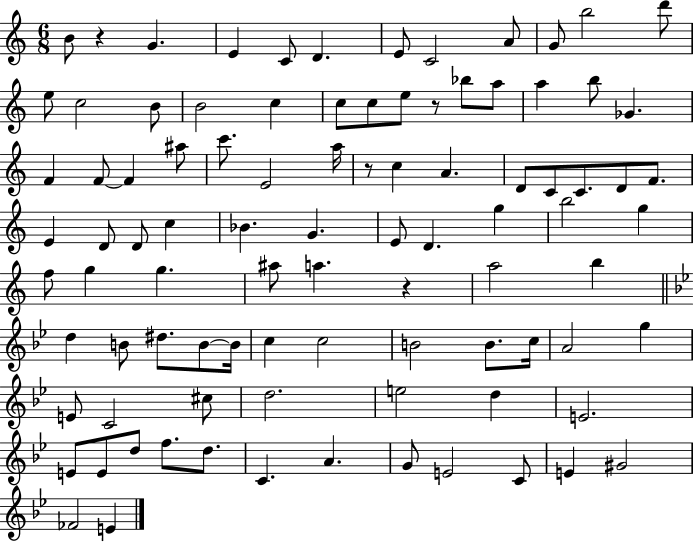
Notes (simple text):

B4/e R/q G4/q. E4/q C4/e D4/q. E4/e C4/h A4/e G4/e B5/h D6/e E5/e C5/h B4/e B4/h C5/q C5/e C5/e E5/e R/e Bb5/e A5/e A5/q B5/e Gb4/q. F4/q F4/e F4/q A#5/e C6/e. E4/h A5/s R/e C5/q A4/q. D4/e C4/e C4/e. D4/e F4/e. E4/q D4/e D4/e C5/q Bb4/q. G4/q. E4/e D4/q. G5/q B5/h G5/q F5/e G5/q G5/q. A#5/e A5/q. R/q A5/h B5/q D5/q B4/e D#5/e. B4/e B4/s C5/q C5/h B4/h B4/e. C5/s A4/h G5/q E4/e C4/h C#5/e D5/h. E5/h D5/q E4/h. E4/e E4/e D5/e F5/e. D5/e. C4/q. A4/q. G4/e E4/h C4/e E4/q G#4/h Fb4/h E4/q